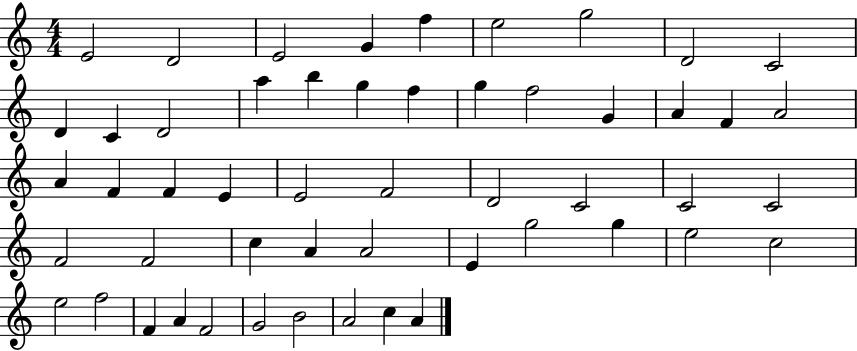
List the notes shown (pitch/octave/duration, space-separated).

E4/h D4/h E4/h G4/q F5/q E5/h G5/h D4/h C4/h D4/q C4/q D4/h A5/q B5/q G5/q F5/q G5/q F5/h G4/q A4/q F4/q A4/h A4/q F4/q F4/q E4/q E4/h F4/h D4/h C4/h C4/h C4/h F4/h F4/h C5/q A4/q A4/h E4/q G5/h G5/q E5/h C5/h E5/h F5/h F4/q A4/q F4/h G4/h B4/h A4/h C5/q A4/q